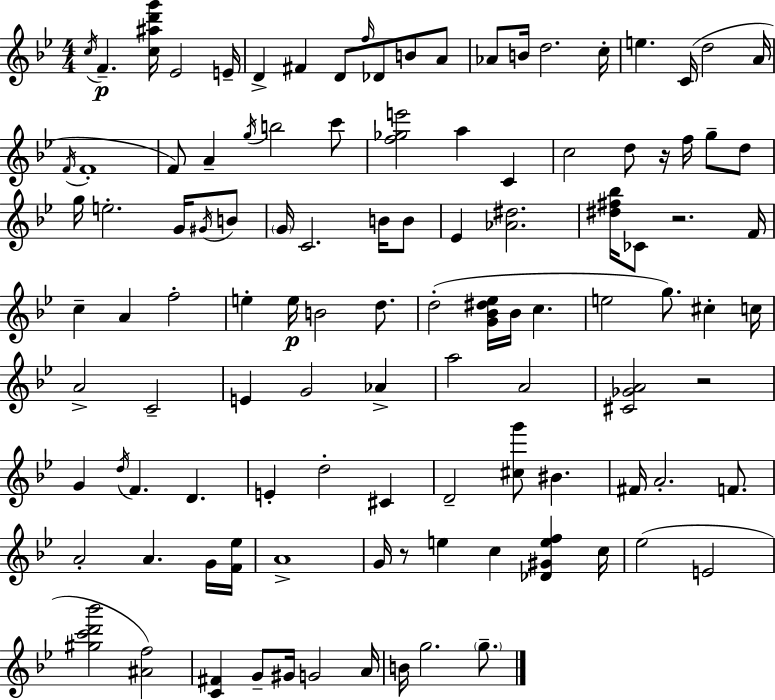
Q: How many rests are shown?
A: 4